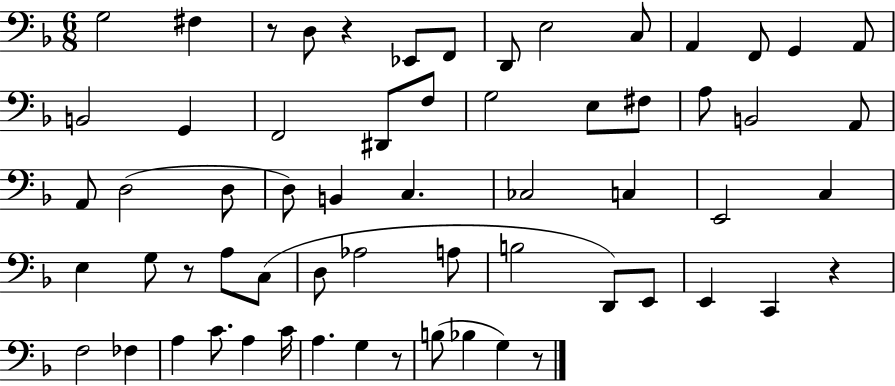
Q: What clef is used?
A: bass